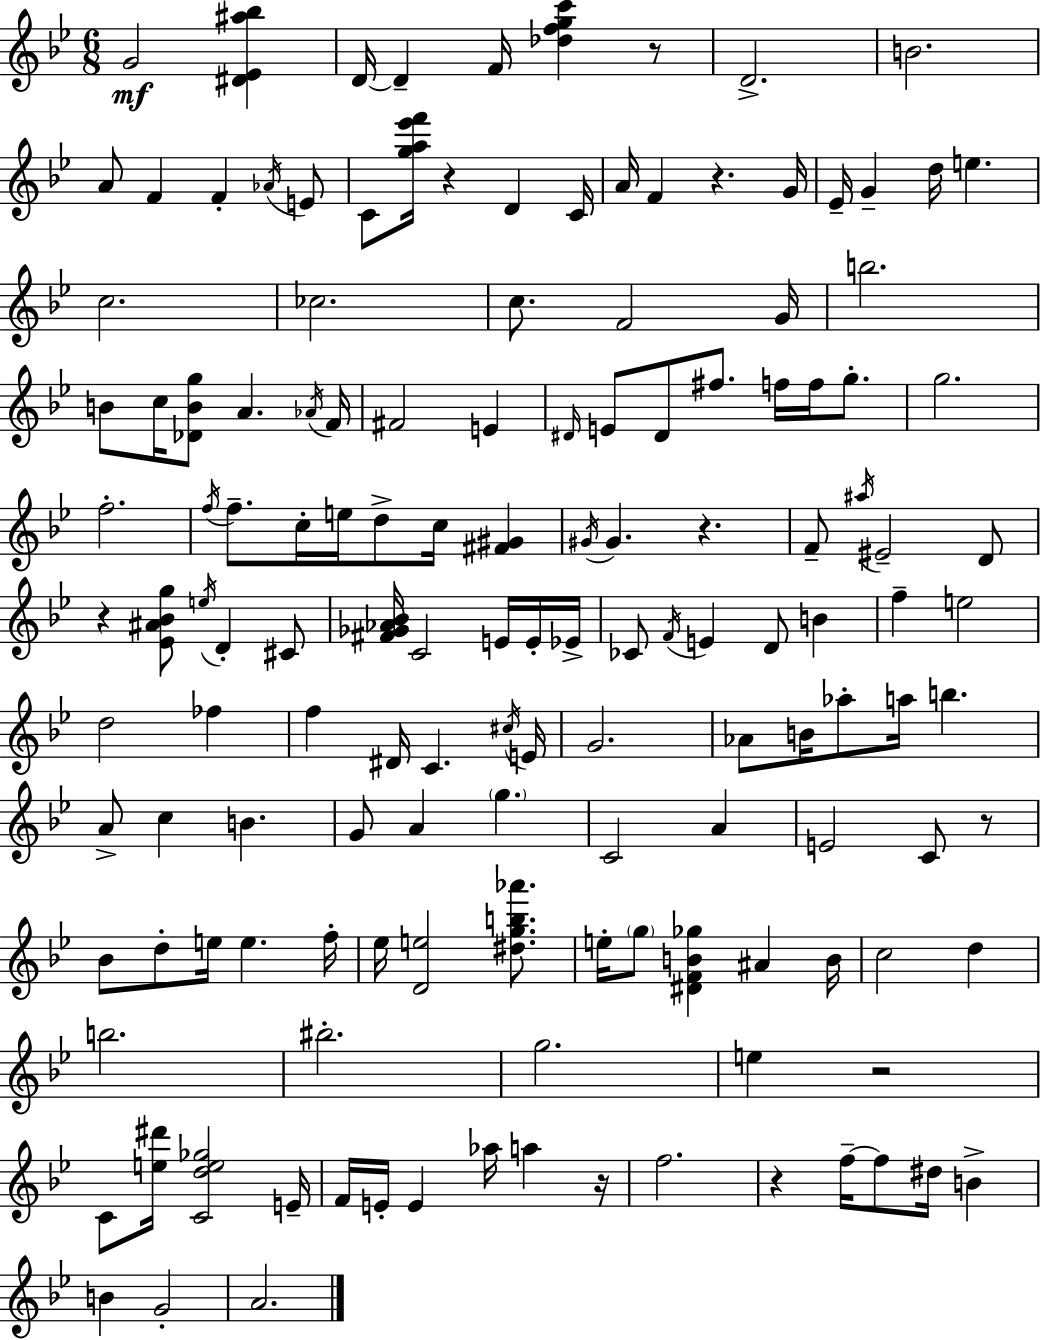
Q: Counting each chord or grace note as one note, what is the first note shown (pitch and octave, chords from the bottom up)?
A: G4